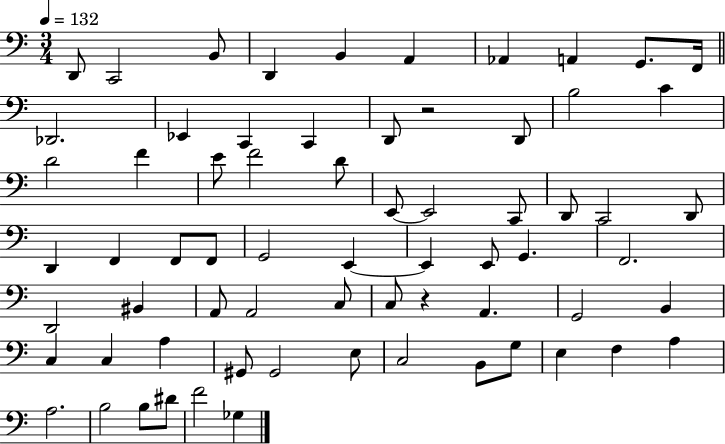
D2/e C2/h B2/e D2/q B2/q A2/q Ab2/q A2/q G2/e. F2/s Db2/h. Eb2/q C2/q C2/q D2/e R/h D2/e B3/h C4/q D4/h F4/q E4/e F4/h D4/e E2/e E2/h C2/e D2/e C2/h D2/e D2/q F2/q F2/e F2/e G2/h E2/q E2/q E2/e G2/q. F2/h. D2/h B#2/q A2/e A2/h C3/e C3/e R/q A2/q. G2/h B2/q C3/q C3/q A3/q G#2/e G#2/h E3/e C3/h B2/e G3/e E3/q F3/q A3/q A3/h. B3/h B3/e D#4/e F4/h Gb3/q